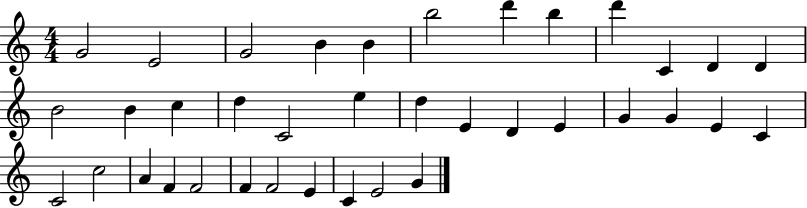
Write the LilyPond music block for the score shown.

{
  \clef treble
  \numericTimeSignature
  \time 4/4
  \key c \major
  g'2 e'2 | g'2 b'4 b'4 | b''2 d'''4 b''4 | d'''4 c'4 d'4 d'4 | \break b'2 b'4 c''4 | d''4 c'2 e''4 | d''4 e'4 d'4 e'4 | g'4 g'4 e'4 c'4 | \break c'2 c''2 | a'4 f'4 f'2 | f'4 f'2 e'4 | c'4 e'2 g'4 | \break \bar "|."
}